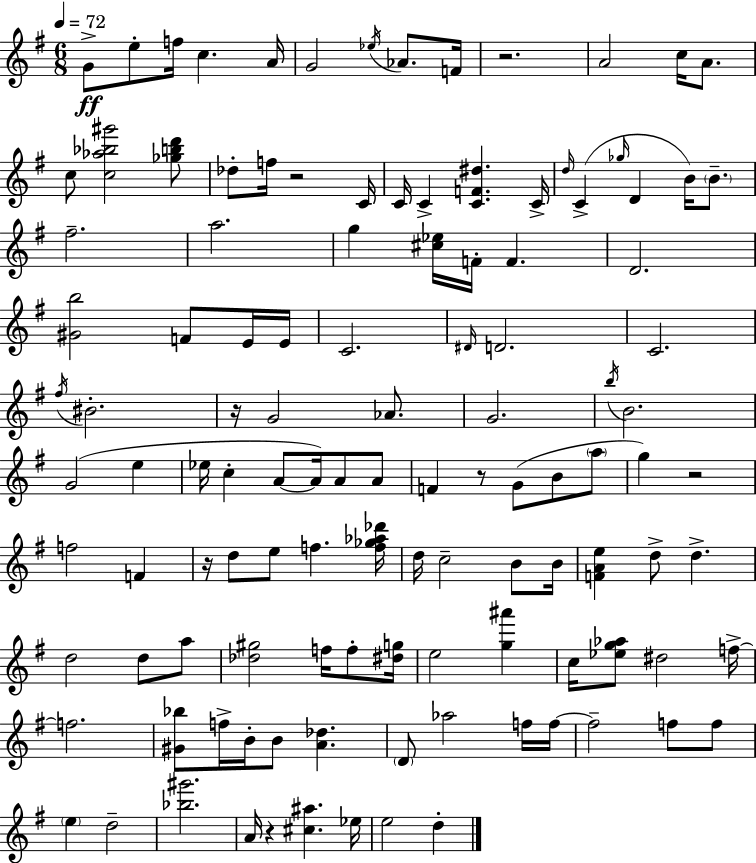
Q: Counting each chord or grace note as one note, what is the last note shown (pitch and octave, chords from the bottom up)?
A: D5